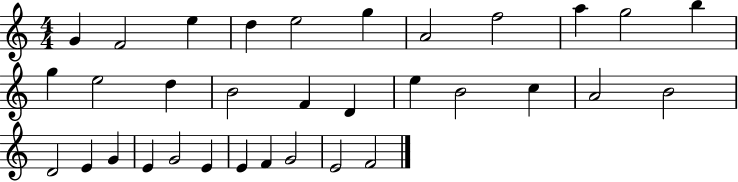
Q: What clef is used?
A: treble